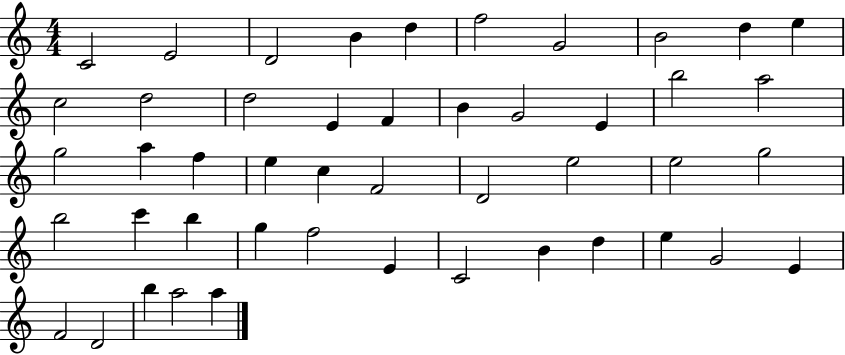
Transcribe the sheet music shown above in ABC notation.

X:1
T:
M:4/4
L:1/8
K:C
C4 E4 | D4 B2 d2 | f4 G4 | B4 d2 e2 |
c4 d4 | d4 E2 F2 | B2 G4 E2 | b4 a4 |
g4 a2 f2 | e2 c2 F4 | D4 e4 | e4 g4 |
b4 c'2 b2 | g2 f4 E2 | C4 B2 d2 | e2 G4 E2 |
F4 D4 | b2 a4 a2 |]